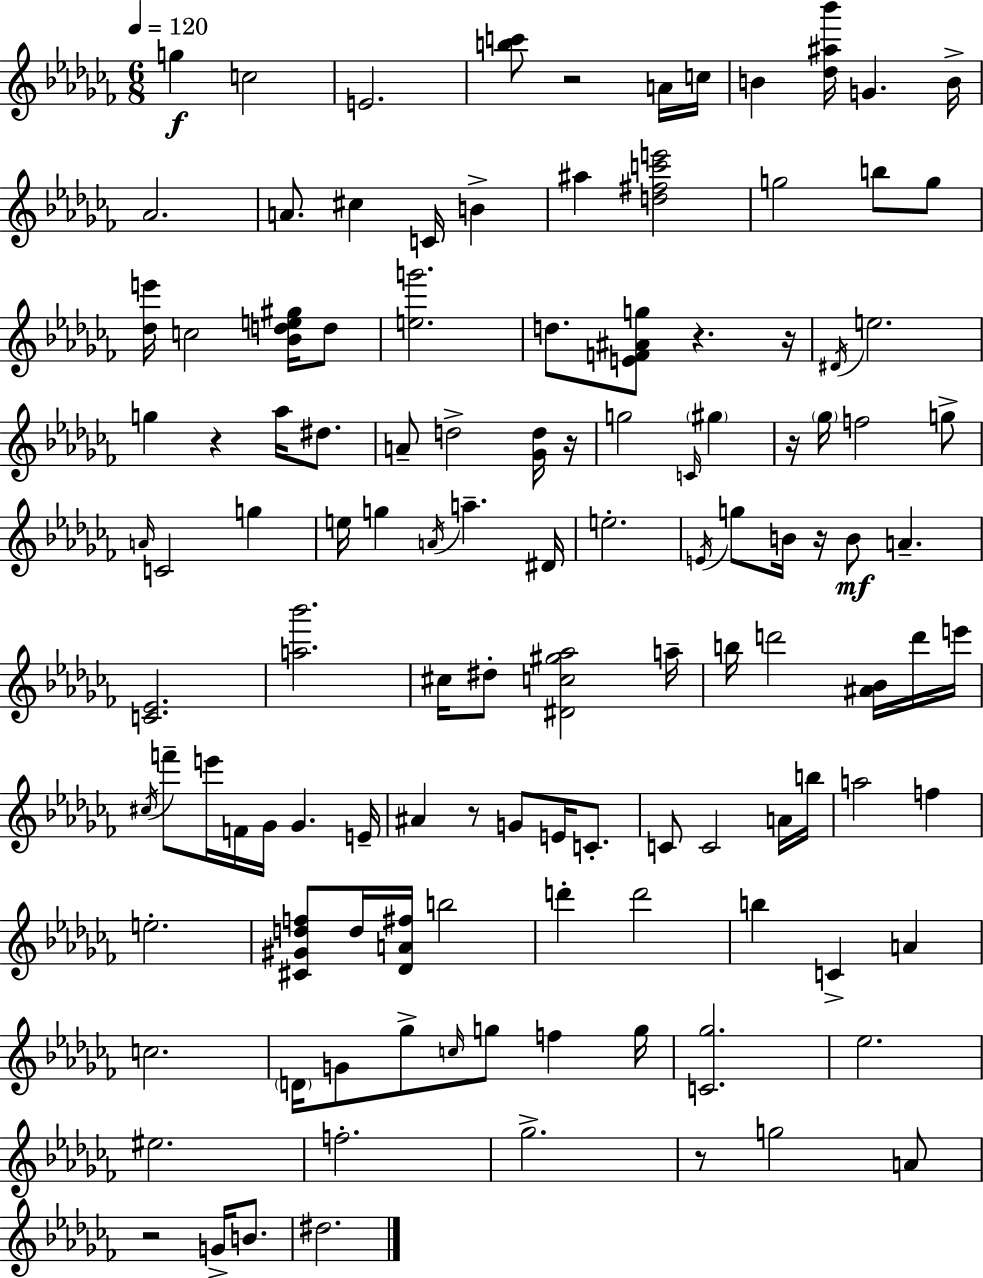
G5/q C5/h E4/h. [B5,C6]/e R/h A4/s C5/s B4/q [Db5,A#5,Bb6]/s G4/q. B4/s Ab4/h. A4/e. C#5/q C4/s B4/q A#5/q [D5,F#5,C6,E6]/h G5/h B5/e G5/e [Db5,E6]/s C5/h [Bb4,D5,E5,G#5]/s D5/e [E5,G6]/h. D5/e. [E4,F4,A#4,G5]/e R/q. R/s {D#4/s} E5/h. G5/q R/q Ab5/s D#5/e. A4/e D5/h [Gb4,D5]/s R/s G5/h {C4/s} G#5/q R/s Gb5/s F5/h G5/e {A4/s} C4/h G5/q E5/s G5/q {A4/s} A5/q. D#4/s E5/h. {E4/s} G5/e B4/s R/s B4/e A4/q. [C4,Eb4]/h. [A5,Bb6]/h. C#5/s D#5/e [D#4,C5,G#5,Ab5]/h A5/s B5/s D6/h [A#4,Bb4]/s D6/s E6/s {C#5/s} F6/e E6/s F4/s Gb4/s Gb4/q. E4/s A#4/q R/e G4/e E4/s C4/e. C4/e C4/h A4/s B5/s A5/h F5/q E5/h. [C#4,G#4,D5,F5]/e D5/s [Db4,A4,F#5]/s B5/h D6/q D6/h B5/q C4/q A4/q C5/h. D4/s G4/e Gb5/e {C5/s} G5/e F5/q G5/s [C4,Gb5]/h. Eb5/h. E#5/h. F5/h. Gb5/h. R/e G5/h A4/e R/h G4/s B4/e. D#5/h.